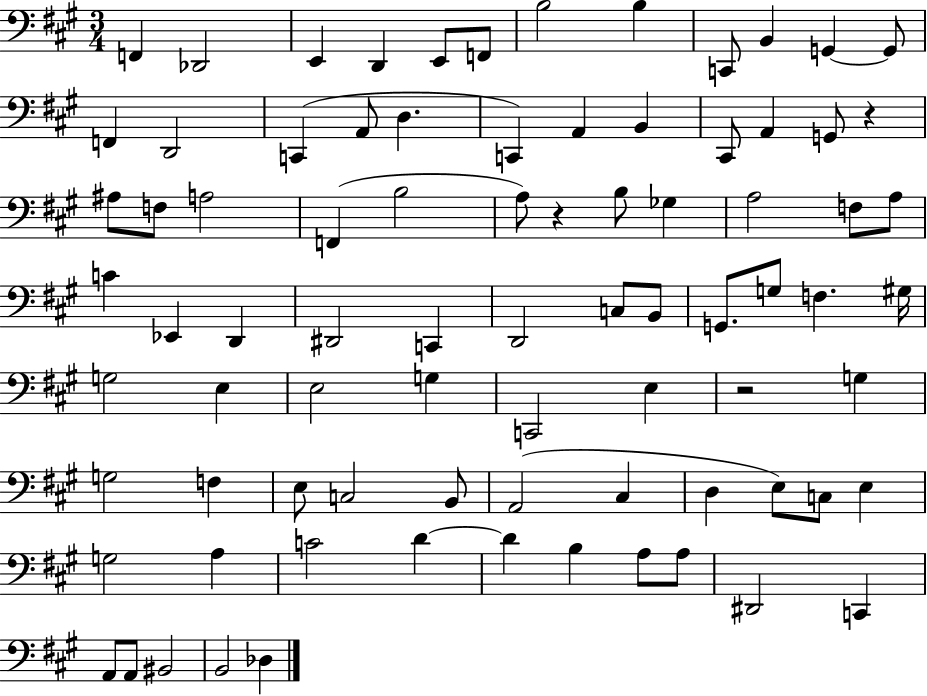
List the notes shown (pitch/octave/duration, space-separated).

F2/q Db2/h E2/q D2/q E2/e F2/e B3/h B3/q C2/e B2/q G2/q G2/e F2/q D2/h C2/q A2/e D3/q. C2/q A2/q B2/q C#2/e A2/q G2/e R/q A#3/e F3/e A3/h F2/q B3/h A3/e R/q B3/e Gb3/q A3/h F3/e A3/e C4/q Eb2/q D2/q D#2/h C2/q D2/h C3/e B2/e G2/e. G3/e F3/q. G#3/s G3/h E3/q E3/h G3/q C2/h E3/q R/h G3/q G3/h F3/q E3/e C3/h B2/e A2/h C#3/q D3/q E3/e C3/e E3/q G3/h A3/q C4/h D4/q D4/q B3/q A3/e A3/e D#2/h C2/q A2/e A2/e B#2/h B2/h Db3/q